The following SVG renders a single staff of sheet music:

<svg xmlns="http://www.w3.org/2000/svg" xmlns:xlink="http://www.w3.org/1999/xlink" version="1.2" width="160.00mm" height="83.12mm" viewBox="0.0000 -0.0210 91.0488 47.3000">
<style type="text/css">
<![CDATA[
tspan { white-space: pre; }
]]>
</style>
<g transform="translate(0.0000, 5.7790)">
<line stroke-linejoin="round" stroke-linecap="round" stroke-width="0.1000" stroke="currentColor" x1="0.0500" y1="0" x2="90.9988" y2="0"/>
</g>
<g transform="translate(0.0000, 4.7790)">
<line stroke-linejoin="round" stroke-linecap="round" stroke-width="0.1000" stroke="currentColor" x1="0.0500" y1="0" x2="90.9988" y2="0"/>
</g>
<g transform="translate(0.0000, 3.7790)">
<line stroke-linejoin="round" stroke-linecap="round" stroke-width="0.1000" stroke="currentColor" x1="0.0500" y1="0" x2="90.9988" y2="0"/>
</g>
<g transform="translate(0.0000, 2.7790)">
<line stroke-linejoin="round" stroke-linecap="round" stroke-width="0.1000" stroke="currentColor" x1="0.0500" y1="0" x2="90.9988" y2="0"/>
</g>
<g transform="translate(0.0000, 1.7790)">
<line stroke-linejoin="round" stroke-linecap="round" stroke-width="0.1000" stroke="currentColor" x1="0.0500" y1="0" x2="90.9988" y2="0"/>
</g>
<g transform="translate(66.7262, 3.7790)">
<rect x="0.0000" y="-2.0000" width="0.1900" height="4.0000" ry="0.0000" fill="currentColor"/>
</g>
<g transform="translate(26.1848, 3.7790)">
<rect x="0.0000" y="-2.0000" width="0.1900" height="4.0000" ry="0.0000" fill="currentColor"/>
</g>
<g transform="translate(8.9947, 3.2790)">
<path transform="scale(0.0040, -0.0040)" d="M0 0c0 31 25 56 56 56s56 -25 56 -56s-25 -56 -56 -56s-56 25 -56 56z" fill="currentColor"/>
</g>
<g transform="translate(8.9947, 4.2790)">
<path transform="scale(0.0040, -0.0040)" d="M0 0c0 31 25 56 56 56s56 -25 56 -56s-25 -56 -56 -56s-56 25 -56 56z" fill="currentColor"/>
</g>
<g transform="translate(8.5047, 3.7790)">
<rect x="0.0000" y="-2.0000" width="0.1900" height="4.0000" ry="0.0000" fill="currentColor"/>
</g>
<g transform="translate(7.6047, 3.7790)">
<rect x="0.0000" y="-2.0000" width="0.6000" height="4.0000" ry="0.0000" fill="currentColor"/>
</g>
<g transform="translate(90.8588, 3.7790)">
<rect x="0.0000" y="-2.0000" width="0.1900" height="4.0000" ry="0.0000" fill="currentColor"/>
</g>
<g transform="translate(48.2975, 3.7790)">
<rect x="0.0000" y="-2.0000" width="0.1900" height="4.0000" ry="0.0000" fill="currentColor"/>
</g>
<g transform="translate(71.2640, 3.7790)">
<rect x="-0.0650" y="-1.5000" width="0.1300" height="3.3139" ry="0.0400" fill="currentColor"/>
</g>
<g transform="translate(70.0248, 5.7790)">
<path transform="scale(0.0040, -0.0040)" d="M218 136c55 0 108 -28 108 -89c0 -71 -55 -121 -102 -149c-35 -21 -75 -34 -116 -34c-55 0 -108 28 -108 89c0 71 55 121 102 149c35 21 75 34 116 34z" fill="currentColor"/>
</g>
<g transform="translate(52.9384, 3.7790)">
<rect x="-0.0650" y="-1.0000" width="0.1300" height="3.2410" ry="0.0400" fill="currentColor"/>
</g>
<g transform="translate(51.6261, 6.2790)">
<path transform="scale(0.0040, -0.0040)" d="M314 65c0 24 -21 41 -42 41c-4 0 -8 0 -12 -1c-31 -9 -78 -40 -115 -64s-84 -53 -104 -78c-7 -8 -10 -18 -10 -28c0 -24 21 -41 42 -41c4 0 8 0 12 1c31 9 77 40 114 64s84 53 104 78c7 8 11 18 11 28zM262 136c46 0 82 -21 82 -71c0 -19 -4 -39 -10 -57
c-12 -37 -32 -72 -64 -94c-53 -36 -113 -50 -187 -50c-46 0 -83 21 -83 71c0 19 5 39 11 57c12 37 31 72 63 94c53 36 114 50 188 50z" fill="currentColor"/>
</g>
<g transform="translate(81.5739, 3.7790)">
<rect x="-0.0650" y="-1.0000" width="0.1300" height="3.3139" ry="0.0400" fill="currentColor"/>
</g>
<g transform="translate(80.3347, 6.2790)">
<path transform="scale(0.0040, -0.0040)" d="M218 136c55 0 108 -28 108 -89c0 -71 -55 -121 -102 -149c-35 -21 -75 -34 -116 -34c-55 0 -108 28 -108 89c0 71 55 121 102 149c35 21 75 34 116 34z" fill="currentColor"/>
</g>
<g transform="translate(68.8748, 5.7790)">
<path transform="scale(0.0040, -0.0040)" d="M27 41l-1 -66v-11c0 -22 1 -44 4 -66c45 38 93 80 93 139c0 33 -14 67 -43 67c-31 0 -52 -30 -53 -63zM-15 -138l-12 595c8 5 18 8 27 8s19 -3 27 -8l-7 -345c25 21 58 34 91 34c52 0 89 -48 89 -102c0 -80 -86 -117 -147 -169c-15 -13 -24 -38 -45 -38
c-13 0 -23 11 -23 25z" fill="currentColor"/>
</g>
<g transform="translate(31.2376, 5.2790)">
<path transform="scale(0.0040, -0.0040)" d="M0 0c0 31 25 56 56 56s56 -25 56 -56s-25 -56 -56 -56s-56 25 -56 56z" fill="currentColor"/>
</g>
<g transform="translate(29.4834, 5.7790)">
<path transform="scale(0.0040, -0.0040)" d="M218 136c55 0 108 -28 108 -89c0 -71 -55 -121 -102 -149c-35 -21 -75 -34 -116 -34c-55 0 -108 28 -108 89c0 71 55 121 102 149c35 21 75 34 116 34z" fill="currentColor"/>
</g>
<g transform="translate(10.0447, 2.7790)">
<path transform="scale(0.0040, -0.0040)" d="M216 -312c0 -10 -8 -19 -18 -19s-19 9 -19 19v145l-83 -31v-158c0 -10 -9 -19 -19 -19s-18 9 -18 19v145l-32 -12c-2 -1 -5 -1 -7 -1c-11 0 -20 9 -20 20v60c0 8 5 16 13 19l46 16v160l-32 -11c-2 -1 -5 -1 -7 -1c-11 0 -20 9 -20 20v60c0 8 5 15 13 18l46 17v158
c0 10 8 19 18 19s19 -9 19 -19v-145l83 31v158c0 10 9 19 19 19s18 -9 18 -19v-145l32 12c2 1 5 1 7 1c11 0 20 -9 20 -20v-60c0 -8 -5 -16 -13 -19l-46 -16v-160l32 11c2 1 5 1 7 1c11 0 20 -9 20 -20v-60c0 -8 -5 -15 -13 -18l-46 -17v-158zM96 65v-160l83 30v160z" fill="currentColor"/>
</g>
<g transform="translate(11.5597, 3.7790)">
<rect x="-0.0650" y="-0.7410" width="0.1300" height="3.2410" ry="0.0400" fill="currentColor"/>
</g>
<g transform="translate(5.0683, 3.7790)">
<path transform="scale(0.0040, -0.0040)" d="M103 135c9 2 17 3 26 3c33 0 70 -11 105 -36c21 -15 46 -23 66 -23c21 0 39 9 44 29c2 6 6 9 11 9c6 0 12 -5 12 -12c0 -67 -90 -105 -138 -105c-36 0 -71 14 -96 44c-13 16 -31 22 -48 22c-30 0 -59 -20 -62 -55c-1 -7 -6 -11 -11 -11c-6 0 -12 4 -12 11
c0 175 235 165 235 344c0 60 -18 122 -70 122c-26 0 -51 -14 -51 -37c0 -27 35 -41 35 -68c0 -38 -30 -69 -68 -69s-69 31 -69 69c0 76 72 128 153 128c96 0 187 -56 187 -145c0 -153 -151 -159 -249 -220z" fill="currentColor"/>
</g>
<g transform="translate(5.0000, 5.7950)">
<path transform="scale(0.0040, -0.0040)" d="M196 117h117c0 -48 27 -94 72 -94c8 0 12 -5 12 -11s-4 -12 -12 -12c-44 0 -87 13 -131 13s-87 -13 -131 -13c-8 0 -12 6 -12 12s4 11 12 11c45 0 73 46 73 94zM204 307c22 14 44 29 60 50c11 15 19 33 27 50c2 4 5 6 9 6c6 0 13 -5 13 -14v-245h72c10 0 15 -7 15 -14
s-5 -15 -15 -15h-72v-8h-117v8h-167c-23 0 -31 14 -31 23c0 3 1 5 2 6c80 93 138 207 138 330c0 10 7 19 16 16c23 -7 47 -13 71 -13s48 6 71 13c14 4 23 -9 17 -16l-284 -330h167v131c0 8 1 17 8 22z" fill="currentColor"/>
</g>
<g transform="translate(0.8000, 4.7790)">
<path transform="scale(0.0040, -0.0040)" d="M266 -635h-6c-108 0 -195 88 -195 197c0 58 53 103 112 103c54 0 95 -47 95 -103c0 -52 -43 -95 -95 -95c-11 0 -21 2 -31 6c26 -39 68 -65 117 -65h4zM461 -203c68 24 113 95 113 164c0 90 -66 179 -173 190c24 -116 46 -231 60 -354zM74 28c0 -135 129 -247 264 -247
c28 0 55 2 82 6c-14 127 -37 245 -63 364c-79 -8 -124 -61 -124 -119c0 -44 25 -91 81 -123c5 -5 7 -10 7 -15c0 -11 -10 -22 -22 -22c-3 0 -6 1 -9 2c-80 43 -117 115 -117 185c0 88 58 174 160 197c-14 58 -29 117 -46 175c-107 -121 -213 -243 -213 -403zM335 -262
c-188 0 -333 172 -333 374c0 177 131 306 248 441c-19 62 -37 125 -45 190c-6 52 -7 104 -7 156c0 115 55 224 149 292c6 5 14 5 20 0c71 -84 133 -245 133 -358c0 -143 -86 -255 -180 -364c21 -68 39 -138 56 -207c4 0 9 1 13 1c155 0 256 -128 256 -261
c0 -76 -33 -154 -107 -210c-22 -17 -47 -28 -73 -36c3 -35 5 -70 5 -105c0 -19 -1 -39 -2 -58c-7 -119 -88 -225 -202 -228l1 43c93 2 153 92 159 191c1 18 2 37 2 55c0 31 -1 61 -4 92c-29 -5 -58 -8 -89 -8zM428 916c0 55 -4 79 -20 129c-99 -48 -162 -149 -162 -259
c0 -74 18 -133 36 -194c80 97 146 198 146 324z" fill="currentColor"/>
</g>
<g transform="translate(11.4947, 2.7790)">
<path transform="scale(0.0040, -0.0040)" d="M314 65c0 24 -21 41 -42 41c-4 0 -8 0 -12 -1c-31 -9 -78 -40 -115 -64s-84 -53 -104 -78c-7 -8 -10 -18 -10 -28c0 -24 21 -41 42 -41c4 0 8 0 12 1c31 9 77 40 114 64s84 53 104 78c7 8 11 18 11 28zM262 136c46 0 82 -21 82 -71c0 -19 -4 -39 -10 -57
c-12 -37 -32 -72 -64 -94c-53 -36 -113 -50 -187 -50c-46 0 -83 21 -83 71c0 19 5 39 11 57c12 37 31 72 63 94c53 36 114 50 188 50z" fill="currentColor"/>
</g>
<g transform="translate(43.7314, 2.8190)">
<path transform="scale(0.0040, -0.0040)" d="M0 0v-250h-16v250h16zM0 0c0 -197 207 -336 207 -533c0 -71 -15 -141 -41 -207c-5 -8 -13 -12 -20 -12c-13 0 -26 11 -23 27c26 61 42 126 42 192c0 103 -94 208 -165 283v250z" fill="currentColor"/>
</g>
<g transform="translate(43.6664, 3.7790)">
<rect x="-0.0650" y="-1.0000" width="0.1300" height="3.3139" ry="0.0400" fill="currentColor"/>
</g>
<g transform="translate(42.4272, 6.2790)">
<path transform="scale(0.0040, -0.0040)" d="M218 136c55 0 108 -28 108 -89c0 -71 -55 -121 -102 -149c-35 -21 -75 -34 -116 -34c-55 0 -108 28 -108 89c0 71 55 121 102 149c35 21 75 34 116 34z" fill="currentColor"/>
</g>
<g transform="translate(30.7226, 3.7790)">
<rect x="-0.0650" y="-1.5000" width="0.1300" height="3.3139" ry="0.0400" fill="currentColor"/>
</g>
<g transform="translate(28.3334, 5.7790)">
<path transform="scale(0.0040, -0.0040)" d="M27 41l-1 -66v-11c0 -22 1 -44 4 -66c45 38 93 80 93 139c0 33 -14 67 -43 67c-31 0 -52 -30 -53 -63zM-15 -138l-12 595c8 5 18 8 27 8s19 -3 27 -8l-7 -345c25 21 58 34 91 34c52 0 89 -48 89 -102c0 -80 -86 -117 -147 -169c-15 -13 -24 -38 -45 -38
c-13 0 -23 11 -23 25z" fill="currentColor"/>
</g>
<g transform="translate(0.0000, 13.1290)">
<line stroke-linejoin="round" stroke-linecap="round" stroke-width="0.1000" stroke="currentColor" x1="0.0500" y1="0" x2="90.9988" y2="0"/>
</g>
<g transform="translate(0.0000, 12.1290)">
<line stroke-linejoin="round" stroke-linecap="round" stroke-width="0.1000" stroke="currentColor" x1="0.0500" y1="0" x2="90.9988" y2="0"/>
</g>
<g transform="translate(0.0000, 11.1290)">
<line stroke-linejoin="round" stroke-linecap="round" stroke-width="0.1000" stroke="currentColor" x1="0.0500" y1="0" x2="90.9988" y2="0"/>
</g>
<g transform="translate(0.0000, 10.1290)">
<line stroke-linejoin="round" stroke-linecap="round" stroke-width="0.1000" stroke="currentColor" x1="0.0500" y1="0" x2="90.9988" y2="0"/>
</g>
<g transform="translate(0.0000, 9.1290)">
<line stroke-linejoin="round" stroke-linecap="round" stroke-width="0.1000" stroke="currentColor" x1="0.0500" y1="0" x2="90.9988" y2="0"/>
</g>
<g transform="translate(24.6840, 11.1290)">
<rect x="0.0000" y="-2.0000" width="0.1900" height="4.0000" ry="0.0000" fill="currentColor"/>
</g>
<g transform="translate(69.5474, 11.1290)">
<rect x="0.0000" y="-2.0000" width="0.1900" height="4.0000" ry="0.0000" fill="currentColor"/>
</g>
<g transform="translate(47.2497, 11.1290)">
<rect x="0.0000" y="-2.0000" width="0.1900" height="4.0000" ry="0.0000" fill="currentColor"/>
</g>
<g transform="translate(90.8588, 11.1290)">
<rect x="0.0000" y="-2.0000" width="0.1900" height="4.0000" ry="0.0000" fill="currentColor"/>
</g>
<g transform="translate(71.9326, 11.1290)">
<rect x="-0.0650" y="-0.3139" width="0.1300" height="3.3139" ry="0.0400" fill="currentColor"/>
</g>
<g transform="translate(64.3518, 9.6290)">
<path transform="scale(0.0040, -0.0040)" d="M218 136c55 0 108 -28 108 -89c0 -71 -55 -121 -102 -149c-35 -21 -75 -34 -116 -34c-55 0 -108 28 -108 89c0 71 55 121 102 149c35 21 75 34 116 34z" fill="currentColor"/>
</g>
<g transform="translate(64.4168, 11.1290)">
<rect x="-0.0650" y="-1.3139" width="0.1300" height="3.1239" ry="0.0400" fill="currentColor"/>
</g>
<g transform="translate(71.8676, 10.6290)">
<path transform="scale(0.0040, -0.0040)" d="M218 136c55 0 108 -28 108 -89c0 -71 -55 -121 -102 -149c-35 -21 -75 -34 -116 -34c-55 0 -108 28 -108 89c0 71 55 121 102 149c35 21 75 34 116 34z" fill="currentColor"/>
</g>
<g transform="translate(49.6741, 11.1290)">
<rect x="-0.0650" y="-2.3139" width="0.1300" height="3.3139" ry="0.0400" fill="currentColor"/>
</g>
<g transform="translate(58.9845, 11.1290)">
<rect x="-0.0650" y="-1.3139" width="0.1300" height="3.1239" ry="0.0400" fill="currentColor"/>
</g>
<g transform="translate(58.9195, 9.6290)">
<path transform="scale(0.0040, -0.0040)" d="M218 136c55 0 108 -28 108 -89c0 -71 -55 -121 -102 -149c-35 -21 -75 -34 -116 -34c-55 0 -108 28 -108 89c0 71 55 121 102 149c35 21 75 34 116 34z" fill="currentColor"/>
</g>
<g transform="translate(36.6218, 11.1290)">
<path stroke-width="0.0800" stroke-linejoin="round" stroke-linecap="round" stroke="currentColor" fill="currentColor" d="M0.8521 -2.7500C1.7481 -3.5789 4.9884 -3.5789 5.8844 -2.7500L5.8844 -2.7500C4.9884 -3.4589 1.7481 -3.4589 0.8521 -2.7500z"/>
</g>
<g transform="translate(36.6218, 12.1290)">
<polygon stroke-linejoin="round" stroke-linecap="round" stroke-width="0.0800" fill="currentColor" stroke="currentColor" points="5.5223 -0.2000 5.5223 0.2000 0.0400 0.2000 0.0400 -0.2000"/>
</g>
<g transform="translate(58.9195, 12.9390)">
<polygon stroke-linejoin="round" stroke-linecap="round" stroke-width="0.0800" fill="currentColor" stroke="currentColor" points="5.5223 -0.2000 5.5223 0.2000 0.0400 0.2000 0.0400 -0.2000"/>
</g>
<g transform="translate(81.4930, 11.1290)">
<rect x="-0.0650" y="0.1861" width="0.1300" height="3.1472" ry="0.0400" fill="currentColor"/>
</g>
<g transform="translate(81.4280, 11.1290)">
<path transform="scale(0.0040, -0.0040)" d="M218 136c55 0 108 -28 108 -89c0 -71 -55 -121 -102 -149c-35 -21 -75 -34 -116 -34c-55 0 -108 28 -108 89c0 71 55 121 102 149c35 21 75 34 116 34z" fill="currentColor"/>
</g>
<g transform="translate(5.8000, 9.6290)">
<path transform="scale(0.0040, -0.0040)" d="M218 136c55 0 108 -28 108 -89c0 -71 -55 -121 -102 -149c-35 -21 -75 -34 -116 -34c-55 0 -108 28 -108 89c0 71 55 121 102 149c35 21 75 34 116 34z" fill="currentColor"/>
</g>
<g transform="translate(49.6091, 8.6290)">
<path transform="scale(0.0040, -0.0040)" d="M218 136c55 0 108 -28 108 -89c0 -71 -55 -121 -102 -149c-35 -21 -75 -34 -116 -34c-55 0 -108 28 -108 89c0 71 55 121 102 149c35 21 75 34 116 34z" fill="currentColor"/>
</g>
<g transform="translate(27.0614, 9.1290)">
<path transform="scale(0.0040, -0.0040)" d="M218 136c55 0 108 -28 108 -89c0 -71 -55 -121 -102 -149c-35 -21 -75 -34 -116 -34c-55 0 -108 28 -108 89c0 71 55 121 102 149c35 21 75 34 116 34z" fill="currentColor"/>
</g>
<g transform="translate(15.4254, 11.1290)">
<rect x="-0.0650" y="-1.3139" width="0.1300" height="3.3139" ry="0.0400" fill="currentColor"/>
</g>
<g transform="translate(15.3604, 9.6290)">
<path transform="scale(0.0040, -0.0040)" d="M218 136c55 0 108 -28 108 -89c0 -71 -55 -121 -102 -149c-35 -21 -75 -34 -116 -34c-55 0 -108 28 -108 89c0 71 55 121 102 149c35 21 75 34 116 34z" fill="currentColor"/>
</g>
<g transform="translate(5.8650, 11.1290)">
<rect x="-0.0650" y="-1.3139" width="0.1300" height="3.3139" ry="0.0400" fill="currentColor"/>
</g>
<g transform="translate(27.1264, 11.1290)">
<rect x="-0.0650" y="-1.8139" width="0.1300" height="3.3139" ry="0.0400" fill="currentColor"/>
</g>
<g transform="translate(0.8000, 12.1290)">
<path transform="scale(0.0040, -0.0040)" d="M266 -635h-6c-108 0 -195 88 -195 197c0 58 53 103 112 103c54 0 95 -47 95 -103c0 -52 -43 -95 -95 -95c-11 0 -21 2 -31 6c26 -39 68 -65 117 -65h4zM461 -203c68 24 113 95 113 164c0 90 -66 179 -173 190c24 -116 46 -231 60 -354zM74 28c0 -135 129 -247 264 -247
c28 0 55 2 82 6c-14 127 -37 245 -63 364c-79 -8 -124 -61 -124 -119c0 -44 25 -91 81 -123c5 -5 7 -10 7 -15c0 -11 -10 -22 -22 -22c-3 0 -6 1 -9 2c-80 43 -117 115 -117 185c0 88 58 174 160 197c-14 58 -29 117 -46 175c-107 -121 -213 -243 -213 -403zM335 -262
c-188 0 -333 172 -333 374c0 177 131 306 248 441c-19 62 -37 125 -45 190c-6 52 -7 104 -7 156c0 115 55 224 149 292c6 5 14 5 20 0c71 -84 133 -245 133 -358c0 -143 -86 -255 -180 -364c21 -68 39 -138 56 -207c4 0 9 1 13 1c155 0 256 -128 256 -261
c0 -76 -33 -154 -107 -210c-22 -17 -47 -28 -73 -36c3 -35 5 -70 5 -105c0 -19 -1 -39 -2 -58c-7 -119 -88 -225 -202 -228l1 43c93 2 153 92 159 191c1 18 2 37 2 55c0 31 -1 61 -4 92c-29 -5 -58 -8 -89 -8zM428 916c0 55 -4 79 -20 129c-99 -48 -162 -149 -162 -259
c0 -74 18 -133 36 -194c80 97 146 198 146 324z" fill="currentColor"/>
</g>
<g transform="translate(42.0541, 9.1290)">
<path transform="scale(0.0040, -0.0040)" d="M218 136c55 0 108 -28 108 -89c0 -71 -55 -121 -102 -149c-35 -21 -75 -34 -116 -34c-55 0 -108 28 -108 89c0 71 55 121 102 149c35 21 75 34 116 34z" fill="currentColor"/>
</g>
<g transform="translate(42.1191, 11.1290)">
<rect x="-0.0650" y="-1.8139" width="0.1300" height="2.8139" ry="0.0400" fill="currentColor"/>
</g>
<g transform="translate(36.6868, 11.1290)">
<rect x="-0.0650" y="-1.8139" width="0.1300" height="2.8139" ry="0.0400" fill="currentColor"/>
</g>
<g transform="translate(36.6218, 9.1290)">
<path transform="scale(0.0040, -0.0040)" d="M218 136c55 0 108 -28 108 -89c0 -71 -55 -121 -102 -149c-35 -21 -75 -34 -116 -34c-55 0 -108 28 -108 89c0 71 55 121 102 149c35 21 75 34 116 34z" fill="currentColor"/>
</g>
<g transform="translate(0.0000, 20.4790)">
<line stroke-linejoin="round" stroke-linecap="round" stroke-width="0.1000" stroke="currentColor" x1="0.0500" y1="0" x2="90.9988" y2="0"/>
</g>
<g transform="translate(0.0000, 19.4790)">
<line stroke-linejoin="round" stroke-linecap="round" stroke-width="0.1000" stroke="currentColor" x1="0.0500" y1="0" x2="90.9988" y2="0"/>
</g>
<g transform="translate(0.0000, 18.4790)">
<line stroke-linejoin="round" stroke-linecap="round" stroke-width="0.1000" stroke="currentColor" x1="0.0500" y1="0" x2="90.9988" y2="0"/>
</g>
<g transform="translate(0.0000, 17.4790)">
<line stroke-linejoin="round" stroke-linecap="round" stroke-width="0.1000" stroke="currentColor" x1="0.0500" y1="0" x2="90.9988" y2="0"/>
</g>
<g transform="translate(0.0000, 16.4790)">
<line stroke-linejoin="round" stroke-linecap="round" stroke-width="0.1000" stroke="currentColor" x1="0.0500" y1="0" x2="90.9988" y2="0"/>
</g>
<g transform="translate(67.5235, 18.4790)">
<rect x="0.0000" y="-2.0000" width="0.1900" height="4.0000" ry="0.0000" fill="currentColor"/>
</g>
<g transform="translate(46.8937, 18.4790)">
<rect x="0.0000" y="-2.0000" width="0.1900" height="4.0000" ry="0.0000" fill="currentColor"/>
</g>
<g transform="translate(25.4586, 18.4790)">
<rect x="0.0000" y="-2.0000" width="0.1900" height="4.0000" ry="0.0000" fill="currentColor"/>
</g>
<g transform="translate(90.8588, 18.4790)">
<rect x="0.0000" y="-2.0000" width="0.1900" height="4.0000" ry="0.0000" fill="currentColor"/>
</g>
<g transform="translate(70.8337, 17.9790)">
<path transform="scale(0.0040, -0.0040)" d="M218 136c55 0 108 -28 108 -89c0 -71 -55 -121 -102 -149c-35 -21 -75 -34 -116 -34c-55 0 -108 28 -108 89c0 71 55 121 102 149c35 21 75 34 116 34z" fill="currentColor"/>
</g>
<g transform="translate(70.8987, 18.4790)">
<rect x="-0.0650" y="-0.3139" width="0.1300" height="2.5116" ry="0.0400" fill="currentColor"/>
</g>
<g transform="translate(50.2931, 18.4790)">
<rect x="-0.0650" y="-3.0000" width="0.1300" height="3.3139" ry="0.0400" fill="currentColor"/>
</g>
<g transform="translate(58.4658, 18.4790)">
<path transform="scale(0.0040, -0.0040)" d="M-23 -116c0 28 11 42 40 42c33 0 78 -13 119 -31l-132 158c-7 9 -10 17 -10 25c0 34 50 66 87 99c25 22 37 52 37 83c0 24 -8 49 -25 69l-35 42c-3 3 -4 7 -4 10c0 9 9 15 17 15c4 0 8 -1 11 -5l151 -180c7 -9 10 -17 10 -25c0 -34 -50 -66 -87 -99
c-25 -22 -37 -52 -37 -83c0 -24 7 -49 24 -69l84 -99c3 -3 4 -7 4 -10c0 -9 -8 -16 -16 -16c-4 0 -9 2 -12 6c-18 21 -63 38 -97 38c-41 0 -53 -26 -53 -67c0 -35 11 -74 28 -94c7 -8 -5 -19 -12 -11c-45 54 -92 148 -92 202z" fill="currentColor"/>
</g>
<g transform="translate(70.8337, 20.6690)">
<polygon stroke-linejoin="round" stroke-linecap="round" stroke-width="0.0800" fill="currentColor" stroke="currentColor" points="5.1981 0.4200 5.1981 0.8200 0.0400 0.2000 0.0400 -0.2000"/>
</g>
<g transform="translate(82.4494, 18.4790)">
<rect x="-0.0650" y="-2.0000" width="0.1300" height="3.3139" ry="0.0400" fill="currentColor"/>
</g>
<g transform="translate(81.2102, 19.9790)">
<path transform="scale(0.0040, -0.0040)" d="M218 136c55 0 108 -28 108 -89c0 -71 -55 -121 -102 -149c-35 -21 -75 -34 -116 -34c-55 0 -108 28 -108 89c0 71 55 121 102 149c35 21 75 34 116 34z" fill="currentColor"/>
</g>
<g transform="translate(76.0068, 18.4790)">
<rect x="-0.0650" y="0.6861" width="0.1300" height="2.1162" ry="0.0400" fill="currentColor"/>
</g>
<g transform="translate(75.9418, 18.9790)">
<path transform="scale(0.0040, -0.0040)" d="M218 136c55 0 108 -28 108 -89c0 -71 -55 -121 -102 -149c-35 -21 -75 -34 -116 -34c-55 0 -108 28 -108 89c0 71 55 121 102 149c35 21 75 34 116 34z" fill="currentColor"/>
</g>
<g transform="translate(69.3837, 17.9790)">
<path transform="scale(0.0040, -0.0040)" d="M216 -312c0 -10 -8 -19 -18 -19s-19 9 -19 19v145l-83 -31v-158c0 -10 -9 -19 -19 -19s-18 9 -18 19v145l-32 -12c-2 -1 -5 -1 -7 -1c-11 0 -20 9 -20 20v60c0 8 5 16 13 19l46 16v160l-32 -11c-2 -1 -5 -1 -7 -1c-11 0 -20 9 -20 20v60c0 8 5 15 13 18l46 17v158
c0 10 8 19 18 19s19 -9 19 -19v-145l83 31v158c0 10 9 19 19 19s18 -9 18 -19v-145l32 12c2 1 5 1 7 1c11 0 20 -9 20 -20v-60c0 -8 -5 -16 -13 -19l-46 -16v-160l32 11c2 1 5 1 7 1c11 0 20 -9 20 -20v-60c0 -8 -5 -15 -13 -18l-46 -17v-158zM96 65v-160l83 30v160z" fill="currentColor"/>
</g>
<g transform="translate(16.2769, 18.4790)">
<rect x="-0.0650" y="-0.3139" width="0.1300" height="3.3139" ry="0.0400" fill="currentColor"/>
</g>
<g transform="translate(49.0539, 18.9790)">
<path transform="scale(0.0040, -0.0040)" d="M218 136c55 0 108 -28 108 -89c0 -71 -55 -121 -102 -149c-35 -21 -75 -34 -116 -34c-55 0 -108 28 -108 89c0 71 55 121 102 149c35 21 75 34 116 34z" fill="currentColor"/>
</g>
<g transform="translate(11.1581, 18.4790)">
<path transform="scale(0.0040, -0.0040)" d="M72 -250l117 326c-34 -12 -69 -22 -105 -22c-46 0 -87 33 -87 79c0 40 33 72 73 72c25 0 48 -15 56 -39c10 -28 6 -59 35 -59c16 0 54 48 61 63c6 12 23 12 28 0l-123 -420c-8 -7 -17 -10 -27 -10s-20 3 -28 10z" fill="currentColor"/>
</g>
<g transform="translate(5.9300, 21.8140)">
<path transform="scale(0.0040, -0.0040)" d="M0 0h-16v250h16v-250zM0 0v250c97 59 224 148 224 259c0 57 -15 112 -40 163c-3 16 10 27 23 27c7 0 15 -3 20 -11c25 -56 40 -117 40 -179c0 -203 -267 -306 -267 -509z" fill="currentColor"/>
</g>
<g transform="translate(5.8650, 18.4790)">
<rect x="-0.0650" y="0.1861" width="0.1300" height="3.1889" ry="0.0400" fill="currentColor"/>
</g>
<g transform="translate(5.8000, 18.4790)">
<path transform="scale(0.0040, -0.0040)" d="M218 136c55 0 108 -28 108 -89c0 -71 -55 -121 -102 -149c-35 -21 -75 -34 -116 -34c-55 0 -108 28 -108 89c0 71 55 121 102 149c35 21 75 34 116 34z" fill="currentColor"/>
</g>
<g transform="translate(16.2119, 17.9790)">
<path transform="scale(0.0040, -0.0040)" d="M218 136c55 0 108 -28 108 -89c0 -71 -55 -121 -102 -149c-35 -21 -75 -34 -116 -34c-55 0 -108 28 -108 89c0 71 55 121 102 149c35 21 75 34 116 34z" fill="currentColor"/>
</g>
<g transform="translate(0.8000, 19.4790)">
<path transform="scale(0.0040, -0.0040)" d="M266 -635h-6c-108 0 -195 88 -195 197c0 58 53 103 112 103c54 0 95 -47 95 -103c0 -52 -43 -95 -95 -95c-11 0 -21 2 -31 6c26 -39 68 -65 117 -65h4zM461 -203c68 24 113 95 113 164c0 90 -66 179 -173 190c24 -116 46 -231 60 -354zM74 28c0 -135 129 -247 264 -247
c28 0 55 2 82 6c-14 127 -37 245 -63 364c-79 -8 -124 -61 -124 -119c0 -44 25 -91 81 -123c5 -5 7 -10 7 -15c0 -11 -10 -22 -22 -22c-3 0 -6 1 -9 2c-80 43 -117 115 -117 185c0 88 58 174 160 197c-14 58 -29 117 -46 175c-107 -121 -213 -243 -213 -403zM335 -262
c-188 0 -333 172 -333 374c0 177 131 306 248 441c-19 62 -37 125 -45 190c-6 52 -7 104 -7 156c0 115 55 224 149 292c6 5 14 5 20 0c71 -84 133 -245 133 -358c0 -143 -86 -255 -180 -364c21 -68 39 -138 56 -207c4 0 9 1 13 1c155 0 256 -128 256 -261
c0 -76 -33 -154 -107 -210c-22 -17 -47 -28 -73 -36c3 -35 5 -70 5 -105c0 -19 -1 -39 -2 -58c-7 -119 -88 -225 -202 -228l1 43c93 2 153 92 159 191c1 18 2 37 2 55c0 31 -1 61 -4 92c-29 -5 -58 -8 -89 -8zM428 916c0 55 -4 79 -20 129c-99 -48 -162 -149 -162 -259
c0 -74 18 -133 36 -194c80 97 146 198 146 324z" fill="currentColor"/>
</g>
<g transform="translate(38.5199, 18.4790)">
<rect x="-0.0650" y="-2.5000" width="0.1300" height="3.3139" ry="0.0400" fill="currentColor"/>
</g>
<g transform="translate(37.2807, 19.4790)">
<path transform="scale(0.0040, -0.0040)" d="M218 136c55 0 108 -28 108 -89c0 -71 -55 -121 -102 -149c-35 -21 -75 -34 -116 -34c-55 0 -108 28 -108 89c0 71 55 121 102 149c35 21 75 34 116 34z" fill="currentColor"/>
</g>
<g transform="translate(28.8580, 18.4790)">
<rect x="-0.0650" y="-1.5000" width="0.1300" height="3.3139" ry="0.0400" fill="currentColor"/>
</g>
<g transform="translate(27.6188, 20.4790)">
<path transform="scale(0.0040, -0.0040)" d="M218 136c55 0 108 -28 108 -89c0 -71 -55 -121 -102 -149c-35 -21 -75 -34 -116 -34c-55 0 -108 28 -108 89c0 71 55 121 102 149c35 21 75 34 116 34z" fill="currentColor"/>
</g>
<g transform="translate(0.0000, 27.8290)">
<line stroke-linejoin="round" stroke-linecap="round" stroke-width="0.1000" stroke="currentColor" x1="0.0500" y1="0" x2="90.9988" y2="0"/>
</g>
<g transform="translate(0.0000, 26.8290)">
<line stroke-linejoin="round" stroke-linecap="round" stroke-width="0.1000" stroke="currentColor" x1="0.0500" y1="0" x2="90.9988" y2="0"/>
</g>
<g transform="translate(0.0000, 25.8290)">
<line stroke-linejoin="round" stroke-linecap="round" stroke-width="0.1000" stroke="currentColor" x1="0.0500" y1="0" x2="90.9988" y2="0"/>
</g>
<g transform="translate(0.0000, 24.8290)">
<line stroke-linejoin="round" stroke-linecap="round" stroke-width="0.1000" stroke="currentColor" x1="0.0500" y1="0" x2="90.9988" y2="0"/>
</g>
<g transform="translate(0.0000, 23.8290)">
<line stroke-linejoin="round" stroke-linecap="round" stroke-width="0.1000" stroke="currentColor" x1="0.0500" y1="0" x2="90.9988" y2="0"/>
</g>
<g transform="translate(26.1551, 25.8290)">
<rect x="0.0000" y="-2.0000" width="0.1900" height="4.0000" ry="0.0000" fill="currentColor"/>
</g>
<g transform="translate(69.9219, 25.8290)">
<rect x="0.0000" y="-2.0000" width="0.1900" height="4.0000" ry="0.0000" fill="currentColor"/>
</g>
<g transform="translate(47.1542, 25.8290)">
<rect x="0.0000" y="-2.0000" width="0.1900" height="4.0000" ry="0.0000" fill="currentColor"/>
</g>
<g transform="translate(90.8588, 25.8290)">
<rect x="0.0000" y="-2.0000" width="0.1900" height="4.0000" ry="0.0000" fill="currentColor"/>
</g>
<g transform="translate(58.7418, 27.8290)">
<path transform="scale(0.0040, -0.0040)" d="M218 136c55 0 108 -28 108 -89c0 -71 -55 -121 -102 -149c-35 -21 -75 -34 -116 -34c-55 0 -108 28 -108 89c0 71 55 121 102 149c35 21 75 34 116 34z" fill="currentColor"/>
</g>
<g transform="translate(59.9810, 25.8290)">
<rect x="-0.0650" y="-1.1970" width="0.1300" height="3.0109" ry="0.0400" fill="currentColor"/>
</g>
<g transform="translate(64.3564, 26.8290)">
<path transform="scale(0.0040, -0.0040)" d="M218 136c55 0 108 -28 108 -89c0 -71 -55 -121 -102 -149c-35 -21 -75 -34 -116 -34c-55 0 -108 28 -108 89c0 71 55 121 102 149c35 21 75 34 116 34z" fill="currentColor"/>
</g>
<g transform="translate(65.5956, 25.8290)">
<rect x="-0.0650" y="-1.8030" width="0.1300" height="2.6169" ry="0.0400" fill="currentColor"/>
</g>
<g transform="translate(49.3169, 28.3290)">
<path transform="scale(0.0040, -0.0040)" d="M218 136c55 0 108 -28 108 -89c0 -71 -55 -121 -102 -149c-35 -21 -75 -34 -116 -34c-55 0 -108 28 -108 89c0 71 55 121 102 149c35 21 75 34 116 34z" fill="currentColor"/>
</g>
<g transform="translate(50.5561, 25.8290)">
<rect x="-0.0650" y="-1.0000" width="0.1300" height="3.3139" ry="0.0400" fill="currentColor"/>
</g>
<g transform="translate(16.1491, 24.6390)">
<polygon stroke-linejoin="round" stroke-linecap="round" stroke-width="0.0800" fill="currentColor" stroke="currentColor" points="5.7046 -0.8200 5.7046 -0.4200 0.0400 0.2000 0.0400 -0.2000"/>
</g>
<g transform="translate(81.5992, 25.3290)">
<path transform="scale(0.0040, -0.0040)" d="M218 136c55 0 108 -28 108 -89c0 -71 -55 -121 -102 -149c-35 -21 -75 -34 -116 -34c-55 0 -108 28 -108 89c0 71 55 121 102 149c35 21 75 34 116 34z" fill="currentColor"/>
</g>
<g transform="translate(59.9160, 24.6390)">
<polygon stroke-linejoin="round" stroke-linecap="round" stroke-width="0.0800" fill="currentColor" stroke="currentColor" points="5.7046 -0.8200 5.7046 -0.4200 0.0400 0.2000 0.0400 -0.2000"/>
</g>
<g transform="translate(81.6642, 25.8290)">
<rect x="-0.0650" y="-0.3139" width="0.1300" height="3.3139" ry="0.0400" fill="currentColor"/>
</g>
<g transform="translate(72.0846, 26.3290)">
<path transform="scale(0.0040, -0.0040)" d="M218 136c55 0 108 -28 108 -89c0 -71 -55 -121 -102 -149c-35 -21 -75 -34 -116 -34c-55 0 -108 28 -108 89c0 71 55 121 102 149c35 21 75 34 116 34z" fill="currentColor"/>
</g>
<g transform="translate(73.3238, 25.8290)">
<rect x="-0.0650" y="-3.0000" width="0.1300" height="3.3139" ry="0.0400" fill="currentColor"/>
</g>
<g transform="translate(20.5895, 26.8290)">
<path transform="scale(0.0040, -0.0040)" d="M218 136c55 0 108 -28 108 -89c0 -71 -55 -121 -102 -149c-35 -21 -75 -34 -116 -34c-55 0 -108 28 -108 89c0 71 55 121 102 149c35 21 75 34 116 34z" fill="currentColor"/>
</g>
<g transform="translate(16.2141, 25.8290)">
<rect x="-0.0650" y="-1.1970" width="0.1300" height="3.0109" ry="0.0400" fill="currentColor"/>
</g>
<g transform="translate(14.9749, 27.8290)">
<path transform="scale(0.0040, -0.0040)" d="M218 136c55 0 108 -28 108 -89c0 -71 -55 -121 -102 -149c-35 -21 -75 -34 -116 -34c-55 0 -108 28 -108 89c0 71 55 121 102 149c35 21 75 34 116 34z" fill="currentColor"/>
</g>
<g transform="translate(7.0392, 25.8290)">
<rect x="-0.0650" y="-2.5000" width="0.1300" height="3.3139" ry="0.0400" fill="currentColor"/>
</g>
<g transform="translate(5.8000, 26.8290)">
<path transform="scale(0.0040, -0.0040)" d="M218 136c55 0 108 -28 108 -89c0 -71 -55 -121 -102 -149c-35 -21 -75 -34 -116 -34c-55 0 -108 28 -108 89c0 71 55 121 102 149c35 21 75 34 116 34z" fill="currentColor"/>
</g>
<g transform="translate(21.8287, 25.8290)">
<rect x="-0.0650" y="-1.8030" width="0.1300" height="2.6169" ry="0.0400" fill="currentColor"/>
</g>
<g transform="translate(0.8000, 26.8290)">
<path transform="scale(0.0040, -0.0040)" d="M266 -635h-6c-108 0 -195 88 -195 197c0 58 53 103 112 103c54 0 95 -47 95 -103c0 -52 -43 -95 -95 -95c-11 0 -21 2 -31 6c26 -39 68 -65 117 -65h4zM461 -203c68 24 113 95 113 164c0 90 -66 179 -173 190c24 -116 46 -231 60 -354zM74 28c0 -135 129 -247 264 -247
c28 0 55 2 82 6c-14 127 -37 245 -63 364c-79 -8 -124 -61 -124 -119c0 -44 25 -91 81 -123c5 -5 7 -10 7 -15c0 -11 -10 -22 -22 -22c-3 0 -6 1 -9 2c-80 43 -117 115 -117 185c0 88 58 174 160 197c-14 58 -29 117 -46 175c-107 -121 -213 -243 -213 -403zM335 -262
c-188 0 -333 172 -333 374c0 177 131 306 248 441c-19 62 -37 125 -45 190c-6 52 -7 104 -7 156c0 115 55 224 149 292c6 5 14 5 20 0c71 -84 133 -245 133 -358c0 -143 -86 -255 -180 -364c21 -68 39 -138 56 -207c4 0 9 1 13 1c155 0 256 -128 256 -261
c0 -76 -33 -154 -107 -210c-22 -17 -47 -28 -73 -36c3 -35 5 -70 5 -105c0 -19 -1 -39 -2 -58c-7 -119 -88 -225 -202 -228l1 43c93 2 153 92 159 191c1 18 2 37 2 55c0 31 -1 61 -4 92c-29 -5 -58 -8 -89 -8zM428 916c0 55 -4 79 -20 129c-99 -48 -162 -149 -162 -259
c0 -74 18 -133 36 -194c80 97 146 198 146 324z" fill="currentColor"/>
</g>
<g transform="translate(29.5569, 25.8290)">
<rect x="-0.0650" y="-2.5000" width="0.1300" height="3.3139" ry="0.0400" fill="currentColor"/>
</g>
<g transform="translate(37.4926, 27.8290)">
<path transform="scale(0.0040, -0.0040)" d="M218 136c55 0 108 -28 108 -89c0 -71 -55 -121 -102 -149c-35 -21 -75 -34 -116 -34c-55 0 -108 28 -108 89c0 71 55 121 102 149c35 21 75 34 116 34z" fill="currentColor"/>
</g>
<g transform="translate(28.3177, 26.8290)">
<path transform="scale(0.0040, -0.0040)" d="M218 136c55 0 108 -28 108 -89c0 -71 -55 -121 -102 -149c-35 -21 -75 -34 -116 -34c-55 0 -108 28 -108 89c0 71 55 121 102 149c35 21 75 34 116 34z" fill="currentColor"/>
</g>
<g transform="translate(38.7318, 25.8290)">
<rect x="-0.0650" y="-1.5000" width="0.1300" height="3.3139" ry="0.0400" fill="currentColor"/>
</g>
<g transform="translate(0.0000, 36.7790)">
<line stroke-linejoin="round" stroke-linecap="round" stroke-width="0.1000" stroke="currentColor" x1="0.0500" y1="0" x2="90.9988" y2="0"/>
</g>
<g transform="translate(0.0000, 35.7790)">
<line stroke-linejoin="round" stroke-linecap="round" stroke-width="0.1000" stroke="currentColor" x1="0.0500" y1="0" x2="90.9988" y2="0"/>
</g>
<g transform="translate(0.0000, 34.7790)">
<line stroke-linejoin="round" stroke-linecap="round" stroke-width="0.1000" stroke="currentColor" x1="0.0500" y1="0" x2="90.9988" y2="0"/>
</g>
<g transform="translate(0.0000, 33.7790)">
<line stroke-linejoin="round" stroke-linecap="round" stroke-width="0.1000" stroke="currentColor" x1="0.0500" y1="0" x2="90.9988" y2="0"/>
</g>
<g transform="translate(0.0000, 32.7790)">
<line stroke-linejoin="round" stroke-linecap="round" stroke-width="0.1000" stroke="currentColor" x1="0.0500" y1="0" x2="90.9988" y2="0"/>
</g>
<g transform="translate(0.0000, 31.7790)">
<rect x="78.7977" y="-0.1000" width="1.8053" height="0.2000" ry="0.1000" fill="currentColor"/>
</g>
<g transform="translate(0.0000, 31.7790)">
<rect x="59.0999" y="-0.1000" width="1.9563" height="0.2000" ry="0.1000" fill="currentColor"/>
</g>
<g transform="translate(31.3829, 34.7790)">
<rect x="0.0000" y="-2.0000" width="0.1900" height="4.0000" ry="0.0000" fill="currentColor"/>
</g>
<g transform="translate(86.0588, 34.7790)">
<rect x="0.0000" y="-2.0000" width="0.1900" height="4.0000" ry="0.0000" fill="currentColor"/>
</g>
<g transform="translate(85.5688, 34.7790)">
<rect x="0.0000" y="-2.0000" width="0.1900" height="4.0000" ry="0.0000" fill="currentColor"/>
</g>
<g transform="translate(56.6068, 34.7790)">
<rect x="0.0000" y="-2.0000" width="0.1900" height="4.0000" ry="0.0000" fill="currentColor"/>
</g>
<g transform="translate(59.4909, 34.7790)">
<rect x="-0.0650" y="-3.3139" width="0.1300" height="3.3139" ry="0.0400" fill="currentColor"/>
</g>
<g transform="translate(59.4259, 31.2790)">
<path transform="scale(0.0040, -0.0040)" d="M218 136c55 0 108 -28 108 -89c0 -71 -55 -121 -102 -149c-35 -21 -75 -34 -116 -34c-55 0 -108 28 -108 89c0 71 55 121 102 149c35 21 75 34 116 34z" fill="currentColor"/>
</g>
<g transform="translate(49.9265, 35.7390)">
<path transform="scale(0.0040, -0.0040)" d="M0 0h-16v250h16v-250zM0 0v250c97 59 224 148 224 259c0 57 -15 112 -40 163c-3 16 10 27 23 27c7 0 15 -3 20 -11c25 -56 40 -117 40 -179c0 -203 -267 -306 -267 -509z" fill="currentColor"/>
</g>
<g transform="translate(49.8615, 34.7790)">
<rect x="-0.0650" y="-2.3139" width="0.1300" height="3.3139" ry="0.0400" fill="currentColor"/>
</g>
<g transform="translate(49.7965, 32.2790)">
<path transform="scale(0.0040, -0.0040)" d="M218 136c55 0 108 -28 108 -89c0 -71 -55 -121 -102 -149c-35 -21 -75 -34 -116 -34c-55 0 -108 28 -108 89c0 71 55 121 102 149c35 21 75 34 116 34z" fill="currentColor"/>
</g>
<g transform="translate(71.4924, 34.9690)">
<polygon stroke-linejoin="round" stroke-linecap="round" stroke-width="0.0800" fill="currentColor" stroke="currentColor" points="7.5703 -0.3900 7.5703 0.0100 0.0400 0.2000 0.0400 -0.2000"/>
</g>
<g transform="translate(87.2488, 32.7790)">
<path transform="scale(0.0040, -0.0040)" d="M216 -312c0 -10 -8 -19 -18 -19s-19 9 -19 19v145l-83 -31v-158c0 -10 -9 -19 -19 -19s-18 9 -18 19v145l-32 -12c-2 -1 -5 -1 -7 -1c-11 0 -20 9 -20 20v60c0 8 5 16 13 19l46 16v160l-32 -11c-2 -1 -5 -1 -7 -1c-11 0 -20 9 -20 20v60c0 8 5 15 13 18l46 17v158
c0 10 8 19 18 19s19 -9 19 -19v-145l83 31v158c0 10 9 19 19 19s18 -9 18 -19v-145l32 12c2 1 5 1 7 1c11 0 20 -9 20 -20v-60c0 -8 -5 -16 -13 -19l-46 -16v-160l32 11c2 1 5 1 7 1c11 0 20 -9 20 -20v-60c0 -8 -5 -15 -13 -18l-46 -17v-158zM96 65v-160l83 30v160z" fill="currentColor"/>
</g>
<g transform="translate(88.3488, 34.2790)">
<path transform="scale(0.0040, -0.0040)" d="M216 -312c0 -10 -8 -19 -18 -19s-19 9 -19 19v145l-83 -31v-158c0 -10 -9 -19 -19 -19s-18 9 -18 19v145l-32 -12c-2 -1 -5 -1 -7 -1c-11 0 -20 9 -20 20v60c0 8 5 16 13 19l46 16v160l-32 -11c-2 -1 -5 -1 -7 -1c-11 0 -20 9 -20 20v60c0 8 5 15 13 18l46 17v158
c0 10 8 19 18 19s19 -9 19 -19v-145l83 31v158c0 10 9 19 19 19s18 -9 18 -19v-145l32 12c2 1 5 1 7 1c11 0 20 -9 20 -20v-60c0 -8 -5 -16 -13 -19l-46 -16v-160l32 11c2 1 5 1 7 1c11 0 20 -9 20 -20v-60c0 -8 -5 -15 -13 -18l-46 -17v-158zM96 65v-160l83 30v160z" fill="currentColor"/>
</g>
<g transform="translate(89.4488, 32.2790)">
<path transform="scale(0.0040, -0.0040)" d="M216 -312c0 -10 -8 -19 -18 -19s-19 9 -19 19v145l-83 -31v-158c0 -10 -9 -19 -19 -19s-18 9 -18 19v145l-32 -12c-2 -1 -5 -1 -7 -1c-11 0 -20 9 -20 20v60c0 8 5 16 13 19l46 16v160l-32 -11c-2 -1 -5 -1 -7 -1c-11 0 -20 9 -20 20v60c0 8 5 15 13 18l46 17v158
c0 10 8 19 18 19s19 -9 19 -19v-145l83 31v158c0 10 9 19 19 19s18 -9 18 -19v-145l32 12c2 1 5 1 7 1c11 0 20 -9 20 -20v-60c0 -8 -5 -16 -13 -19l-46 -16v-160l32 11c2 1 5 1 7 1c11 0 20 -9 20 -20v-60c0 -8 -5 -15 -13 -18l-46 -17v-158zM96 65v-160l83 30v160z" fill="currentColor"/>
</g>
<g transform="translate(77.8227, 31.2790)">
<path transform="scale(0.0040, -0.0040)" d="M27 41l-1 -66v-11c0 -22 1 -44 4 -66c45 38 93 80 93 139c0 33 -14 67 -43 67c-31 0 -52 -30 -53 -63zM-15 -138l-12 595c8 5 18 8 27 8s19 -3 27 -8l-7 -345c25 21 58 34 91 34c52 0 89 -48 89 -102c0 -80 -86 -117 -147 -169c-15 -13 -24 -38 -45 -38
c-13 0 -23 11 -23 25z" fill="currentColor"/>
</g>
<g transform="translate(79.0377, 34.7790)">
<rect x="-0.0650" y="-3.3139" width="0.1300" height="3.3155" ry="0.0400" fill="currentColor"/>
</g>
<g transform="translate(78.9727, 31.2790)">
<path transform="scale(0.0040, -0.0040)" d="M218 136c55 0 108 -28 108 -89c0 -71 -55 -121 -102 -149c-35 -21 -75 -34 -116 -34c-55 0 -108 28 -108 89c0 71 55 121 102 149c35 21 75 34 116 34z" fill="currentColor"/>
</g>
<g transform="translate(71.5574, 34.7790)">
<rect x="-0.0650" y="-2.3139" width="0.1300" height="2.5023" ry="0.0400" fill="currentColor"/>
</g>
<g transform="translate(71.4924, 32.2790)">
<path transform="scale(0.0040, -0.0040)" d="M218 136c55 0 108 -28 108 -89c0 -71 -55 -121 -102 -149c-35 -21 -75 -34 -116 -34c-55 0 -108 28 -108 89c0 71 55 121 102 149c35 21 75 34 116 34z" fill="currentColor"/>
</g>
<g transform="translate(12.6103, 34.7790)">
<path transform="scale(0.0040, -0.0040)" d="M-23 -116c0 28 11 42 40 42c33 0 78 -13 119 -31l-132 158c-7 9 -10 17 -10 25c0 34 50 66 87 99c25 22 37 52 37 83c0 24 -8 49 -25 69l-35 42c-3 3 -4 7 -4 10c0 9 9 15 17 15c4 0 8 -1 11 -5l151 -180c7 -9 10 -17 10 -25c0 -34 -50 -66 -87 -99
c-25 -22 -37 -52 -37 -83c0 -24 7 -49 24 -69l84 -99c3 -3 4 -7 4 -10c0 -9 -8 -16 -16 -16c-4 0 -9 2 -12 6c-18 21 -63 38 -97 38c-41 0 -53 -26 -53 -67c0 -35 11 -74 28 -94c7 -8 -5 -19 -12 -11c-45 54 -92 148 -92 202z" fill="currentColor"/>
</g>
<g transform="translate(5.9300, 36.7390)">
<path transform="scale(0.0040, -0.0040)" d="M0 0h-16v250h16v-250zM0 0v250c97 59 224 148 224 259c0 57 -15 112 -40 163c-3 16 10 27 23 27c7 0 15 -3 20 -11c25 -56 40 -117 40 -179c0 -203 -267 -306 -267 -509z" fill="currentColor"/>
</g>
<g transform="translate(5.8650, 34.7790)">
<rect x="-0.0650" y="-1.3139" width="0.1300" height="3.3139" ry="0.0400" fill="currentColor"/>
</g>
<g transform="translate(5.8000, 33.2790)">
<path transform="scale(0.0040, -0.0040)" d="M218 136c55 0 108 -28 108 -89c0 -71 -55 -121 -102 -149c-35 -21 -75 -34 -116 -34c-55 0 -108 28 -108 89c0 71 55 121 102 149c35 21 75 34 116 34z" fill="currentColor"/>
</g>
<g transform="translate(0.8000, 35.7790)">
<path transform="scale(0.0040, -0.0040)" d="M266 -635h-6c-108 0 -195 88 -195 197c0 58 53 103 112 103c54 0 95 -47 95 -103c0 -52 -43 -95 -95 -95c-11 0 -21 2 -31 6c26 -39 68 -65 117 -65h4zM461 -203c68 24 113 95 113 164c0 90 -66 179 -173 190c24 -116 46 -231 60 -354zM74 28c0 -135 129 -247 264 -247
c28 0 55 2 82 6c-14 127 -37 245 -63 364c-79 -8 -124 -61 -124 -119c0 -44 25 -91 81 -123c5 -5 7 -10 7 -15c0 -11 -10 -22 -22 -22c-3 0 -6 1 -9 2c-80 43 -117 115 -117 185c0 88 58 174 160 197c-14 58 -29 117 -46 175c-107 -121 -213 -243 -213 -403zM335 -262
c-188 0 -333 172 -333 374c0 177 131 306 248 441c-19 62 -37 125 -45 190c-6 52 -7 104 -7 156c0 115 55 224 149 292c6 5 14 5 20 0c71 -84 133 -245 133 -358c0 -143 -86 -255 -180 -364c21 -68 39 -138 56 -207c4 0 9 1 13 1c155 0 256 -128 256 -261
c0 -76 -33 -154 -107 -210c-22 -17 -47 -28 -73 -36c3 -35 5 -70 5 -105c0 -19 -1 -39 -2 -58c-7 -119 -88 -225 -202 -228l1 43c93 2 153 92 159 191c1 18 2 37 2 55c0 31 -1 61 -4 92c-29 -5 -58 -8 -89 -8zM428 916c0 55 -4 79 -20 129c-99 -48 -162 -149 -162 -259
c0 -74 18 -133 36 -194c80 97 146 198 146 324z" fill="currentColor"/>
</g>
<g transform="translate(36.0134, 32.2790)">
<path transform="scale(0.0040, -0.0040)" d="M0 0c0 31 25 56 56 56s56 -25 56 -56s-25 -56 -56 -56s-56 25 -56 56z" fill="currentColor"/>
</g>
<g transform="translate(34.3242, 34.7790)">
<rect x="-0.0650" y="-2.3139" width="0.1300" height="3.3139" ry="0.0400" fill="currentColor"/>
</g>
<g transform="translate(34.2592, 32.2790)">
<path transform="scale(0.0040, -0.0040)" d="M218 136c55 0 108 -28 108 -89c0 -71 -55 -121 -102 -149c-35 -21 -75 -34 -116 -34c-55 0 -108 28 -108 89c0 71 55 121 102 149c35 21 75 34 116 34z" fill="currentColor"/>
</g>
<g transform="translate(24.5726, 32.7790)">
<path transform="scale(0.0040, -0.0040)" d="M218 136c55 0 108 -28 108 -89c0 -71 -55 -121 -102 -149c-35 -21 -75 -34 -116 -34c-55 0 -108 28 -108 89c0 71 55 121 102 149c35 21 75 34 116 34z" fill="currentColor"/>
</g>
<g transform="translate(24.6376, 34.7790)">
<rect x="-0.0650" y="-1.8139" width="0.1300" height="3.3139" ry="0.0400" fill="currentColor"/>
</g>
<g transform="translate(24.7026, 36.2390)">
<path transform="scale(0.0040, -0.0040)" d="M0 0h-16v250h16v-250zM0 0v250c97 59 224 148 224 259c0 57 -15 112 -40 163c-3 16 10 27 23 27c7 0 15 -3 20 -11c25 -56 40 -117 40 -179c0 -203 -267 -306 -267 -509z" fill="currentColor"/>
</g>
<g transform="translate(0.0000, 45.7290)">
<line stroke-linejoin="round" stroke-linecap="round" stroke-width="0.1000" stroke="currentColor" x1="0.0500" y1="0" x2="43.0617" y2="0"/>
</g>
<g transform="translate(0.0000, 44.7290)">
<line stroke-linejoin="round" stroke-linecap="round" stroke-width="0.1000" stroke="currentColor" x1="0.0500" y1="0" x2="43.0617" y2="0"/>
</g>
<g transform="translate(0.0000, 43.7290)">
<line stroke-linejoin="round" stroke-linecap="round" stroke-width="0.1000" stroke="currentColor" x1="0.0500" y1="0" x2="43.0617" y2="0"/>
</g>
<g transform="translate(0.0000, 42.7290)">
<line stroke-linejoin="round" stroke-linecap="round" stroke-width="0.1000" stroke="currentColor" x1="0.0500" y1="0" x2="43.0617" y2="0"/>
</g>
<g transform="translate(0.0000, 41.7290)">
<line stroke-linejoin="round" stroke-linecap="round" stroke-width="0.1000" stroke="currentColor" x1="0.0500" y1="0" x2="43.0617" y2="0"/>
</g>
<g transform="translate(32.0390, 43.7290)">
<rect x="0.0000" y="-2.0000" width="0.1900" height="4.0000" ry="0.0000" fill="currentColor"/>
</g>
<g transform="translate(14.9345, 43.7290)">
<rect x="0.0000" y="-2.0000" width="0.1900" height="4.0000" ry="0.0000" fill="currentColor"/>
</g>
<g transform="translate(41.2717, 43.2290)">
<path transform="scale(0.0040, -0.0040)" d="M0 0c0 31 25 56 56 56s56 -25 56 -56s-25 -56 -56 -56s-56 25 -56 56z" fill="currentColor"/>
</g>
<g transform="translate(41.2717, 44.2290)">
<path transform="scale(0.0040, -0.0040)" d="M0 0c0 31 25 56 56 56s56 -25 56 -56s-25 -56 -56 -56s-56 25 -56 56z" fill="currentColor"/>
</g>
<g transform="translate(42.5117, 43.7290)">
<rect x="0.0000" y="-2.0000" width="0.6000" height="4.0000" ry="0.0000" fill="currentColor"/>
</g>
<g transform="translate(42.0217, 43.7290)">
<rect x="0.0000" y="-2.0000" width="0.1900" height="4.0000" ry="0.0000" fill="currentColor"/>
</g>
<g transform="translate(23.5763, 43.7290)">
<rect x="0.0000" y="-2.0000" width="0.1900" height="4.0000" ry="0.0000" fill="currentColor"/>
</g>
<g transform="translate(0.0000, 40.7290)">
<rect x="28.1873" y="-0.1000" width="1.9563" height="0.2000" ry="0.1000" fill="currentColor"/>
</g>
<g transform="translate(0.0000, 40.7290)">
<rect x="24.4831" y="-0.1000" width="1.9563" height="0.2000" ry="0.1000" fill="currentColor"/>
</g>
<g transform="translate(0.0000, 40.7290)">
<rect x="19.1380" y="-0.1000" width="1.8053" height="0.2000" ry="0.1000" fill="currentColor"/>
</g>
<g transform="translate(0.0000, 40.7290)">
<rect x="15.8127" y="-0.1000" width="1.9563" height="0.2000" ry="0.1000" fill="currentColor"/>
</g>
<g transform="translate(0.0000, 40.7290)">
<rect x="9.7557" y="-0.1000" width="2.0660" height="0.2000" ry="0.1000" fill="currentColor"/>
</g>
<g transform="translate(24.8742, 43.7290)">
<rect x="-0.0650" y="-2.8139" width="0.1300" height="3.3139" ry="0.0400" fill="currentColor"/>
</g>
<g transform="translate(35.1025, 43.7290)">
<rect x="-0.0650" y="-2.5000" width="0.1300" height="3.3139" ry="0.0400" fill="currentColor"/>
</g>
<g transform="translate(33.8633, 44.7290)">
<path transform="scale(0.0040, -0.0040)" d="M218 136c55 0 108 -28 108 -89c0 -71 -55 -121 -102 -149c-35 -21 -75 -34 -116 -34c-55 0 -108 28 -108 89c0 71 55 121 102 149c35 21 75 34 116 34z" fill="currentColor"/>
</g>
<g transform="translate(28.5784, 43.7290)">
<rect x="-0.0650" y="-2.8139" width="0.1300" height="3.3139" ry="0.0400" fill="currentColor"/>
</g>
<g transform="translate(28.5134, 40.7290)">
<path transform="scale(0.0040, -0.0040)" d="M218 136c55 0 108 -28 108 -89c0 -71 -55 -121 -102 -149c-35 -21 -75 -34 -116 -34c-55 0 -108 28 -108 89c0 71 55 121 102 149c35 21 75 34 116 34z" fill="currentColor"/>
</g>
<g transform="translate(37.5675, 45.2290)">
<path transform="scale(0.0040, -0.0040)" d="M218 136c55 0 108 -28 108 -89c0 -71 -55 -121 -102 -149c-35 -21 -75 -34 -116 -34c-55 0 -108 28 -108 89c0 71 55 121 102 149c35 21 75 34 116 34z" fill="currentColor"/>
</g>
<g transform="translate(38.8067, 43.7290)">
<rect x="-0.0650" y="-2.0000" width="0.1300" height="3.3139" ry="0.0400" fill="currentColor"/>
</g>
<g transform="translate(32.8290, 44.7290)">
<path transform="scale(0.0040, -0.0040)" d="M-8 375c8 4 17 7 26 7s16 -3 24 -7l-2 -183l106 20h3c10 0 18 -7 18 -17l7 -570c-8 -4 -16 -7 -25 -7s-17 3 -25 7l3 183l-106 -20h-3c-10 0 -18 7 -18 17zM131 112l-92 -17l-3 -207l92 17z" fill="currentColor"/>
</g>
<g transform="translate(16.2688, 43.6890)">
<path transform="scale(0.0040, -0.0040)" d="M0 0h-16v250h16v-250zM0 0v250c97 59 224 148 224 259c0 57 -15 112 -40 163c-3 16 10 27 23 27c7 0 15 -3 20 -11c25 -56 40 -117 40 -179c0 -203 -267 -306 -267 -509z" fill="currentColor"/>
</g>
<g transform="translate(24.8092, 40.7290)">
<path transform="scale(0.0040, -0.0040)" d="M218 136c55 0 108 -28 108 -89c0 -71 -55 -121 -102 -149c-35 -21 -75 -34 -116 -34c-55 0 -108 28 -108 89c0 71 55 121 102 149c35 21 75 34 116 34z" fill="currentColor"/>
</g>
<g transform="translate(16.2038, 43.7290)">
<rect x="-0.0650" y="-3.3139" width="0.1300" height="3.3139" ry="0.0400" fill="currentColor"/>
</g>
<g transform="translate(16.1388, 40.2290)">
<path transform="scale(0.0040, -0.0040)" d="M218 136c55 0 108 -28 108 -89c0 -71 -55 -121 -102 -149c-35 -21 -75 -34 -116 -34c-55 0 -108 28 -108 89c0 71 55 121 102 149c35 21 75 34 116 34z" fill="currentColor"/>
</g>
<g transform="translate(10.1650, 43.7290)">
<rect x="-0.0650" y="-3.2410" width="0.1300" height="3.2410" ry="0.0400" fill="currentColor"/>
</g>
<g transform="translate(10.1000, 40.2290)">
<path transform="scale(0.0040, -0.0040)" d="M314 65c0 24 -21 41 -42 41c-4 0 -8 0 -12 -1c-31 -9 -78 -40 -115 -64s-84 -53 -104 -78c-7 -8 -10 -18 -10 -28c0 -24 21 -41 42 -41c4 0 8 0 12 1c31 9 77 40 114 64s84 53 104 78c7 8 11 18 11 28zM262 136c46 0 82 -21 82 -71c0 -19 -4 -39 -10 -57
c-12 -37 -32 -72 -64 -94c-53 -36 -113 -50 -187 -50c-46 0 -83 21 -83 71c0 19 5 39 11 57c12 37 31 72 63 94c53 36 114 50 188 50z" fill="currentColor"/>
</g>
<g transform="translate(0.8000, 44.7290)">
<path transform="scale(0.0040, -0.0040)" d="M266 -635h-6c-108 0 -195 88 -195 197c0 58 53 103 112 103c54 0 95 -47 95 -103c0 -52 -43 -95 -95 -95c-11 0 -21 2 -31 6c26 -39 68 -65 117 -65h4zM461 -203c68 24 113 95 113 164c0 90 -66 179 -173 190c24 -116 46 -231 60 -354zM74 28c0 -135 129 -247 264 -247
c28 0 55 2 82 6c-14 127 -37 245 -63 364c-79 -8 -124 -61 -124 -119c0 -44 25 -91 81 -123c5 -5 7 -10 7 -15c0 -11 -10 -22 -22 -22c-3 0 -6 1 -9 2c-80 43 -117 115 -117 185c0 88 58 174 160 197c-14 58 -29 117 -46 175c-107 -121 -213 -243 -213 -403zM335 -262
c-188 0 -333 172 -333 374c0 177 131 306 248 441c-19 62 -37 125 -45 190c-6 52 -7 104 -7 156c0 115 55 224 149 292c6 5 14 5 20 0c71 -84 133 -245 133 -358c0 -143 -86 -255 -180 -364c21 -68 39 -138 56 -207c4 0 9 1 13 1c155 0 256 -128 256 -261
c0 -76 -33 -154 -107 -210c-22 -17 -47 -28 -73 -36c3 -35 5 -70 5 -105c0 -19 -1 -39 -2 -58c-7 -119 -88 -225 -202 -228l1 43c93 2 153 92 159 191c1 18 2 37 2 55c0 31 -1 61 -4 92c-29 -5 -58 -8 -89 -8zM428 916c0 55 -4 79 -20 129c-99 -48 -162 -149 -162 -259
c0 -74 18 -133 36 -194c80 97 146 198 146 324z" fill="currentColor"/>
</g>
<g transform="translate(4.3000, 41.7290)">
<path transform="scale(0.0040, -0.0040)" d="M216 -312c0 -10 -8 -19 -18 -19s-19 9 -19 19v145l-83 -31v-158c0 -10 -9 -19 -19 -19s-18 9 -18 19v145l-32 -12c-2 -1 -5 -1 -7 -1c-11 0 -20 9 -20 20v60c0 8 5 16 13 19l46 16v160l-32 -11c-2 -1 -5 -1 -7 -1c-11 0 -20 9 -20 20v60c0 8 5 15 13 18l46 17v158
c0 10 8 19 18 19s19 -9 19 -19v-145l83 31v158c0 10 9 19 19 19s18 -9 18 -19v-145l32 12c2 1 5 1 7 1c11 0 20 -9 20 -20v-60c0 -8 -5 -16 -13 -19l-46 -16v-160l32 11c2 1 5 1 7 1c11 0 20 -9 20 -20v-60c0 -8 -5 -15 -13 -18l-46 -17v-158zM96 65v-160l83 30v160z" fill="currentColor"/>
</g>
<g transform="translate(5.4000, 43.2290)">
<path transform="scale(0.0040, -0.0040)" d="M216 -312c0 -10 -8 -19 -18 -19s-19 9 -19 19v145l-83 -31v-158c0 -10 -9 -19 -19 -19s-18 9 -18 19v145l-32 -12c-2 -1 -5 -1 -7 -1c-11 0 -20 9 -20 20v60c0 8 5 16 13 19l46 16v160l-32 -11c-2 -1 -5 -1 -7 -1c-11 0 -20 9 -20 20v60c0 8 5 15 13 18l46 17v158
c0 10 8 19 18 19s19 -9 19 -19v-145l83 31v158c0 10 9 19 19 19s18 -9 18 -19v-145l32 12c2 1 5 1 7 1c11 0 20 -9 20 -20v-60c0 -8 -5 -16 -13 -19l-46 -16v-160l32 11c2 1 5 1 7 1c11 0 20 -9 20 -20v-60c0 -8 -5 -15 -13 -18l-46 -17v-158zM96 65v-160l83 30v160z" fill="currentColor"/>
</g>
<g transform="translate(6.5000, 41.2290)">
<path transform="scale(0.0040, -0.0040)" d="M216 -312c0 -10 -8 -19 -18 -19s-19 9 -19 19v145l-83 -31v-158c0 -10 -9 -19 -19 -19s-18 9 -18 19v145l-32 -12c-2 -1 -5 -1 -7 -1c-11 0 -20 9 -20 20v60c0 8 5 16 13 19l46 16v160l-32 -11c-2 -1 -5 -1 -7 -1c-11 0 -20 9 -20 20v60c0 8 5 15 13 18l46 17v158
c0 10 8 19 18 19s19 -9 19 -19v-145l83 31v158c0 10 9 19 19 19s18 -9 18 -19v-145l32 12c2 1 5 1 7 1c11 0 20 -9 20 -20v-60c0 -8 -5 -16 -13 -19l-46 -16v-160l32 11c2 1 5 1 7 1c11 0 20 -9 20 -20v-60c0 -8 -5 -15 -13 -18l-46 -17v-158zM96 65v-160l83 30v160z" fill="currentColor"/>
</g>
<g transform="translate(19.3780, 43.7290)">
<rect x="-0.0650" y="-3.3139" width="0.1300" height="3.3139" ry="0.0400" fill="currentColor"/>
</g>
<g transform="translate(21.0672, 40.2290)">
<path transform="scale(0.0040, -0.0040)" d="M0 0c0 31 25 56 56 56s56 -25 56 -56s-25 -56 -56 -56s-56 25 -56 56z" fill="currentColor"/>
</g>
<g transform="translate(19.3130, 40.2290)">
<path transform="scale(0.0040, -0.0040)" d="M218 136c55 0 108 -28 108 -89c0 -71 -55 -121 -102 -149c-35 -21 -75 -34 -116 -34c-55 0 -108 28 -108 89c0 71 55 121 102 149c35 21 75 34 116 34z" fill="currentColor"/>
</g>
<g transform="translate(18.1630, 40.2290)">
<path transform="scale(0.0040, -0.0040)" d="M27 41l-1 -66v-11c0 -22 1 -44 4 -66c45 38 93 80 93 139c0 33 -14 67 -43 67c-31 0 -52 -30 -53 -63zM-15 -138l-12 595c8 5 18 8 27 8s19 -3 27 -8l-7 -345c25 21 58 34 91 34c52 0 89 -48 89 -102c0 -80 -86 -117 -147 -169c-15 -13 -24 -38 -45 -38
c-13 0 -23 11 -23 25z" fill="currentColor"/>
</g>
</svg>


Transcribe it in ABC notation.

X:1
T:
M:2/4
L:1/8
K:C
|: ^d4 | _E3 D | D4 | _E2 D2 |
e2 e2 | f2 f- f | g2 e e | c2 B2 |
B z c2 | E2 G2 | A2 z2 | ^c A F2 |
G2 E G | G2 E2 | D2 E G | A2 c2 |
e z2 f | g3 g | b2 g _b ||
K:A
b4 | b _b3 | a2 a2 | =G2 F2 :|